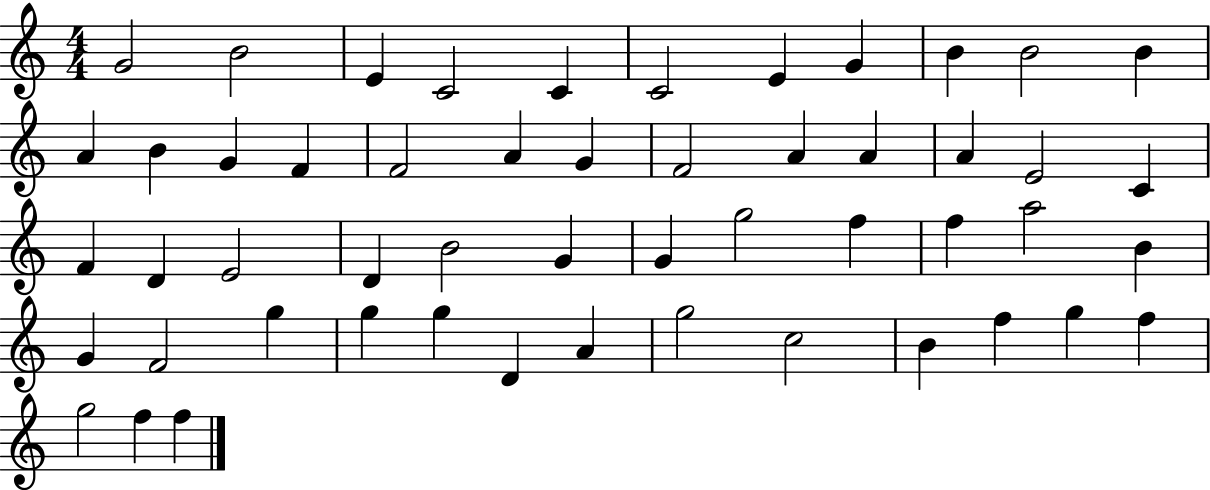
G4/h B4/h E4/q C4/h C4/q C4/h E4/q G4/q B4/q B4/h B4/q A4/q B4/q G4/q F4/q F4/h A4/q G4/q F4/h A4/q A4/q A4/q E4/h C4/q F4/q D4/q E4/h D4/q B4/h G4/q G4/q G5/h F5/q F5/q A5/h B4/q G4/q F4/h G5/q G5/q G5/q D4/q A4/q G5/h C5/h B4/q F5/q G5/q F5/q G5/h F5/q F5/q